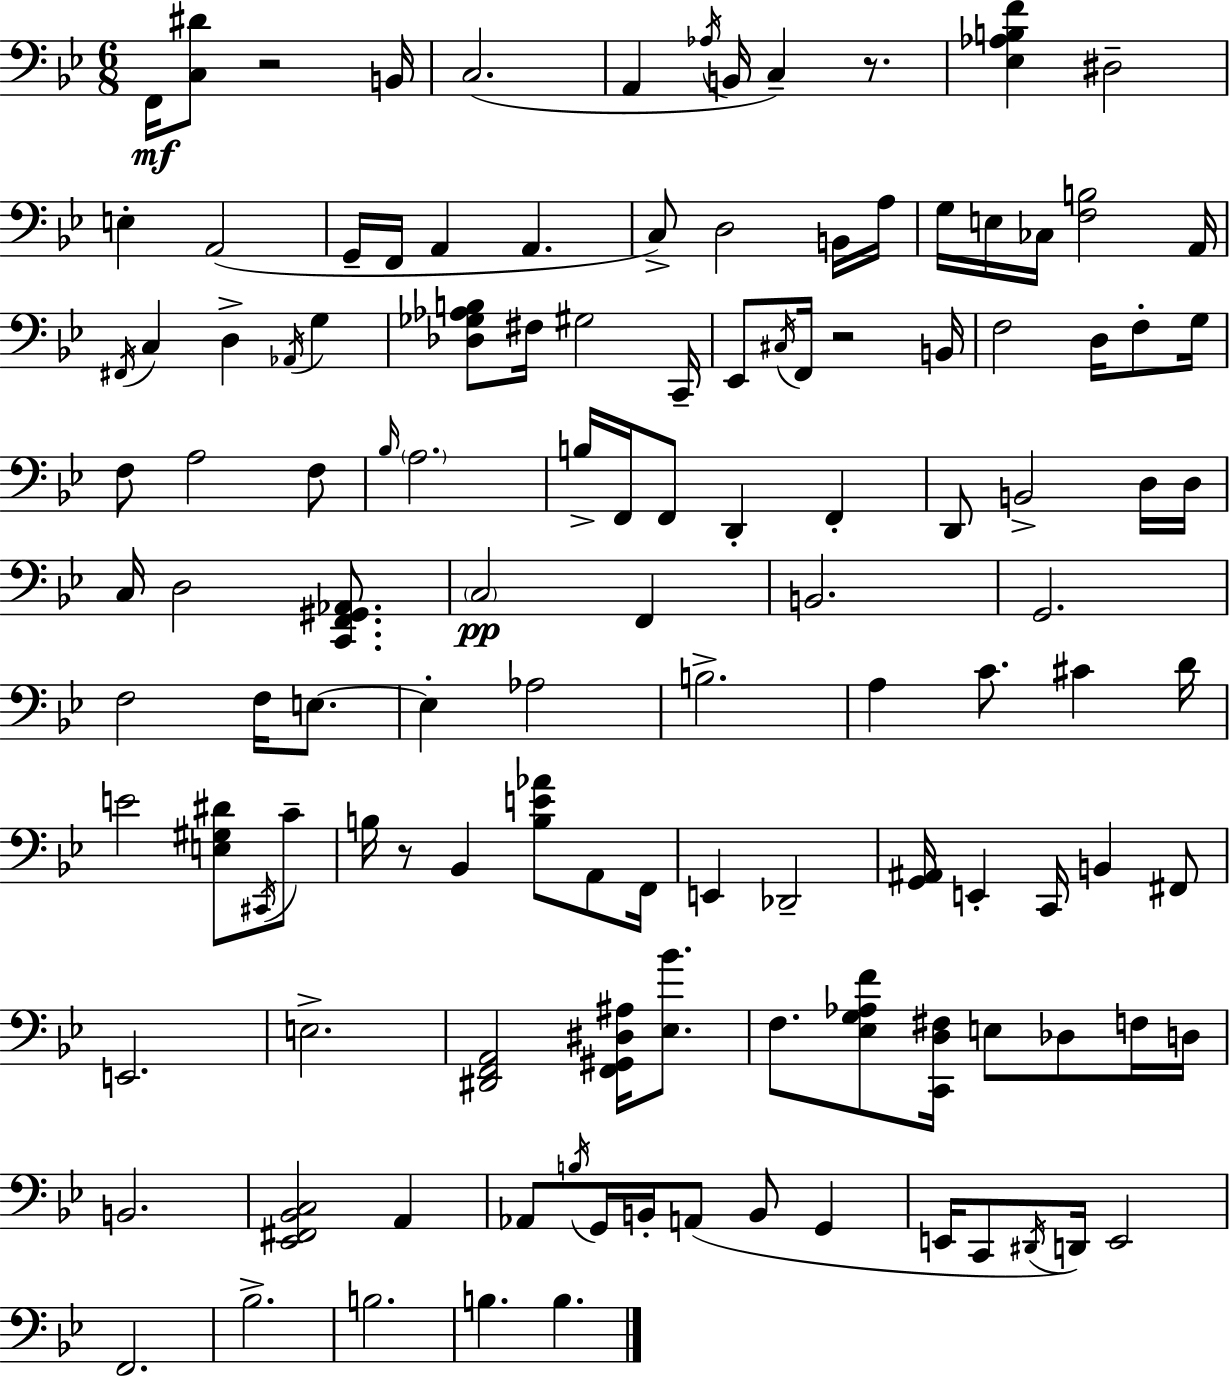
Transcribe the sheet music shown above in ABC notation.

X:1
T:
M:6/8
L:1/8
K:Gm clef=bass
!mf!F,,/2 [C,^D] z4 =B,,/2 | (C,6 | A,,2 {/_A,/2} =B,,/2 !tenuto!C,2) z3/2 | [E,_A,=B,F]2 !tenuto!^D,4 |
.=E,2 (A,,4 | !tenuto!G,,/2 F,,/2 A,,2 A,,3 | !accent!C,) D,4 =B,,/2 A,/2 | G,/2 =E,/2 _C,/2 [F,=B,]4 A,,/2 |
{/^F,,/2} C,2 !accent!D,2 {/_A,,/2} G,2 | [_D,_G,_A,=B,] ^F,/2 ^G,4 !tenuto!C,,/2 | E,, {/^C,/2} F,,/2 z4 =B,,/2 | F,4 D,/2 .F, G,/2 |
F, A,4 F, | {B,/2} A,6 | !accent!=B,/2 F,,/2 F,, .D,,2 .F,,2 | D,, !accent!=B,,4 D,/2 D,/2 |
C,/2 D,4 [C,,F,,^G,,_A,,]3/2 | !pp!C,4 F,,2 | =B,,6 | G,,6 |
F,4 F,/2 =E,3/2- | .=E,2 _A,4 | !accent!=B,6 | A,2 C3/2 ^C2 D/2 |
=E4 [=E,^G,^D] {/^C,,/2} !tenuto!=C | =B,/2 z _B,,2 [=B,=E_A] =A,, F,,/2 | =E,,2 !tenuto!_D,,4 | [G,,^A,,]/2 .=E,,2 C,,/2 =B,,2 ^F,, |
=E,,6 | !accent!=E,6 | [^D,,F,,A,,]4 [F,,^G,,^D,^A,]/2 [E,B]3/2 | F,3/2 [E,G,_A,F] [C,,D,^F,]/2 =E, _D, =F,/2 =D,/2 |
=B,,6 | [E,,^F,,B,,C,]4 A,,2 | _A,, {/=B,/2} G,,/2 .=B,,/2 (=A,, =B,, G,,2 | =E,,/2 C,, {/^D,,/2} =D,,/2) =E,,4 |
F,,6 | !accent!B,6 | =B,6 | =B,3 =B,3 |]